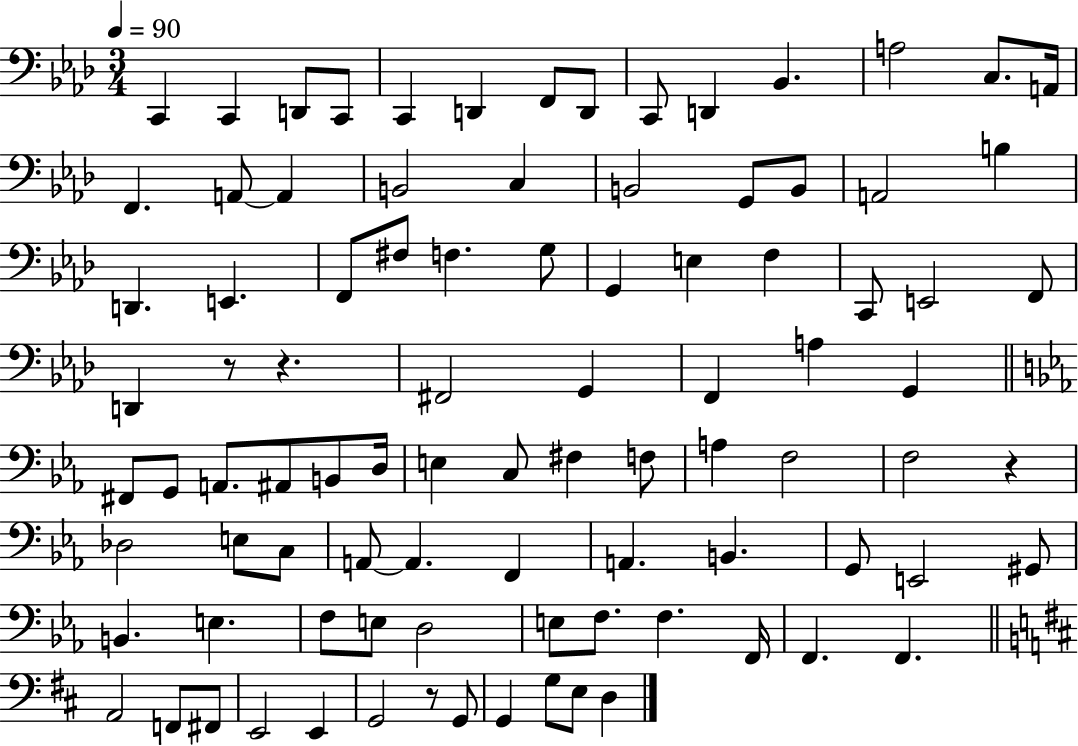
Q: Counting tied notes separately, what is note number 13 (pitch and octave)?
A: C3